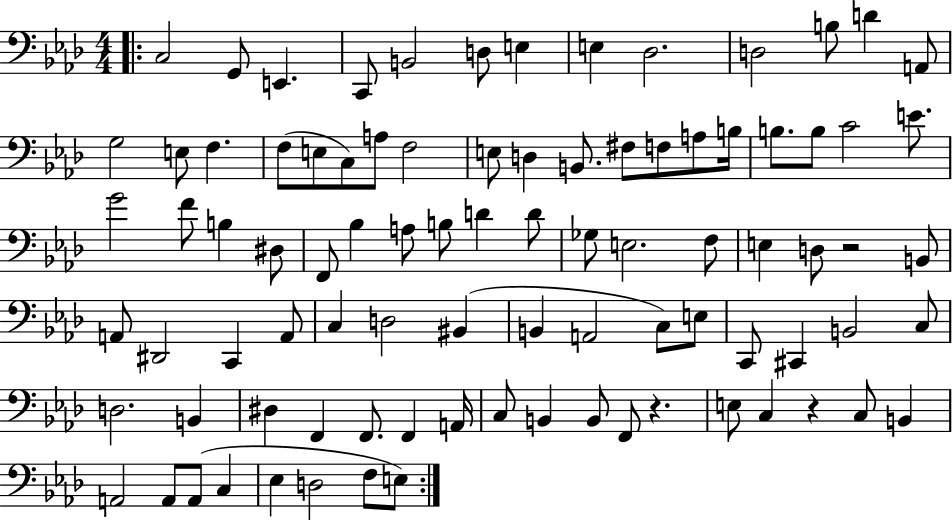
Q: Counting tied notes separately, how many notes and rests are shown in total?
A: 89